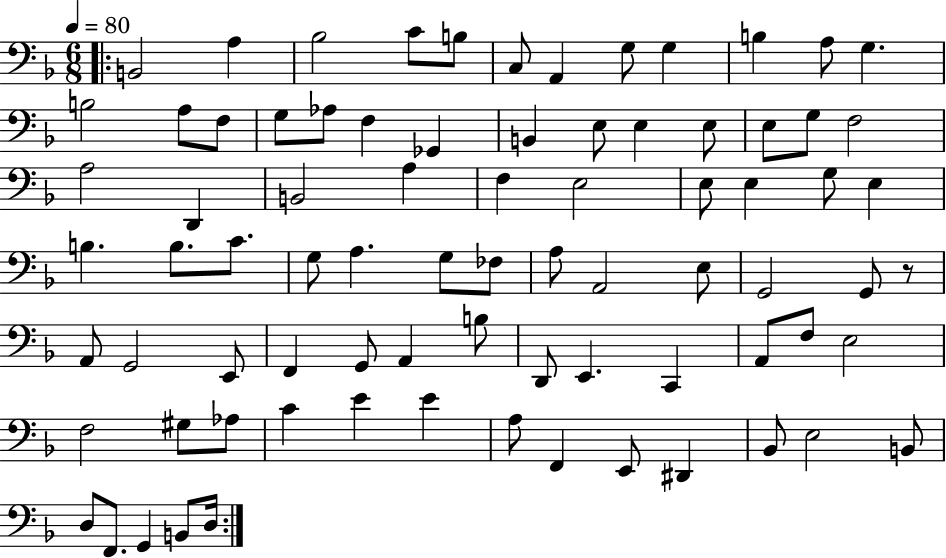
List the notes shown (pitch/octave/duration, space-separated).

B2/h A3/q Bb3/h C4/e B3/e C3/e A2/q G3/e G3/q B3/q A3/e G3/q. B3/h A3/e F3/e G3/e Ab3/e F3/q Gb2/q B2/q E3/e E3/q E3/e E3/e G3/e F3/h A3/h D2/q B2/h A3/q F3/q E3/h E3/e E3/q G3/e E3/q B3/q. B3/e. C4/e. G3/e A3/q. G3/e Fb3/e A3/e A2/h E3/e G2/h G2/e R/e A2/e G2/h E2/e F2/q G2/e A2/q B3/e D2/e E2/q. C2/q A2/e F3/e E3/h F3/h G#3/e Ab3/e C4/q E4/q E4/q A3/e F2/q E2/e D#2/q Bb2/e E3/h B2/e D3/e F2/e. G2/q B2/e D3/s